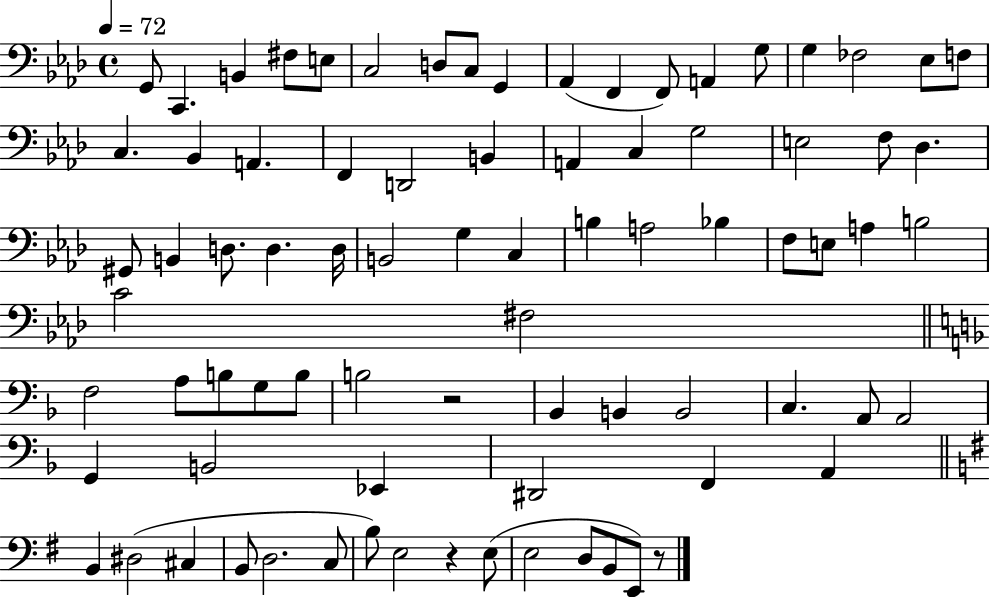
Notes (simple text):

G2/e C2/q. B2/q F#3/e E3/e C3/h D3/e C3/e G2/q Ab2/q F2/q F2/e A2/q G3/e G3/q Fb3/h Eb3/e F3/e C3/q. Bb2/q A2/q. F2/q D2/h B2/q A2/q C3/q G3/h E3/h F3/e Db3/q. G#2/e B2/q D3/e. D3/q. D3/s B2/h G3/q C3/q B3/q A3/h Bb3/q F3/e E3/e A3/q B3/h C4/h F#3/h F3/h A3/e B3/e G3/e B3/e B3/h R/h Bb2/q B2/q B2/h C3/q. A2/e A2/h G2/q B2/h Eb2/q D#2/h F2/q A2/q B2/q D#3/h C#3/q B2/e D3/h. C3/e B3/e E3/h R/q E3/e E3/h D3/e B2/e E2/e R/e